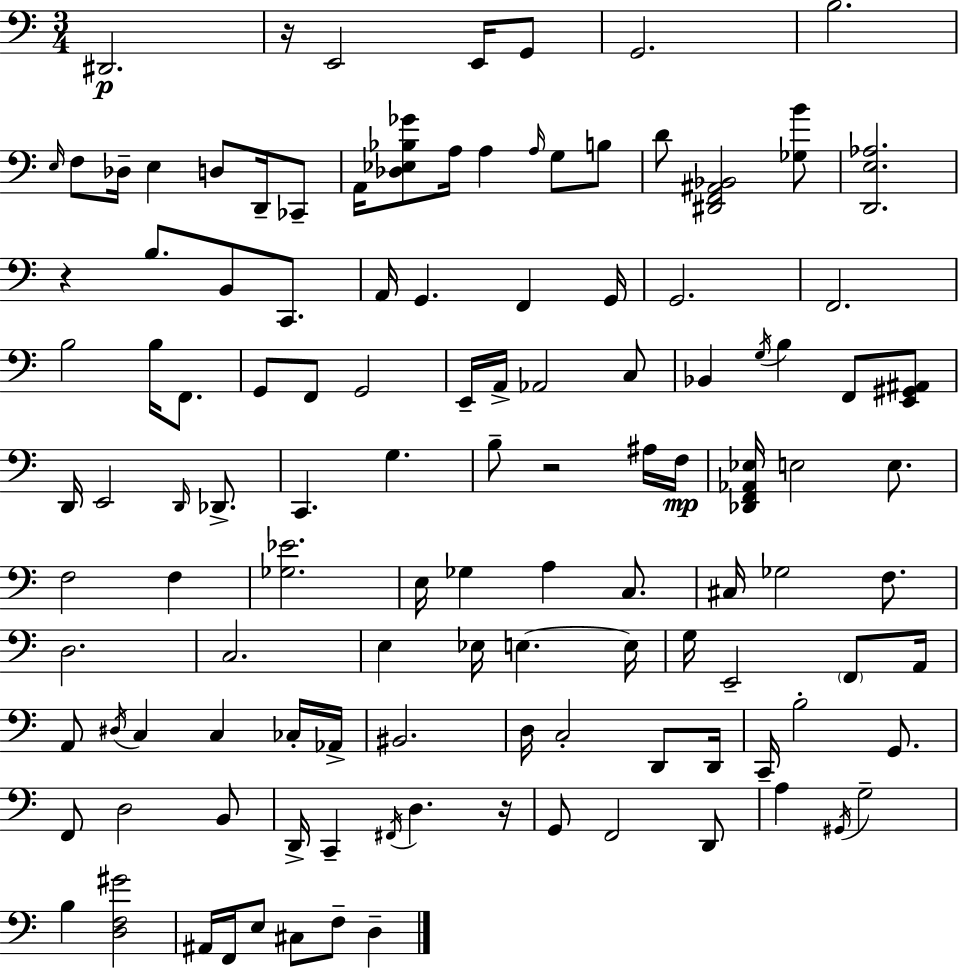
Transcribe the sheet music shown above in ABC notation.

X:1
T:
M:3/4
L:1/8
K:C clef=bass
!p!^D,,6 | z/2 E,,4 E,,/2 G,, | G,,6 | B,6 |
{E,/2} F, !tenuto!_D,/2 E,2 =D, !tenuto!=D,,/2 !tenuto!_C,, | A,,/2 [_D,_E,_B,_G] A,/2 A,2 {A,/2} =G, =B, | D [^D,,F,,^A,,_B,,]4 [_G,=B] | [D,,E,_A,]6 |
z2 B,3/2 B,, C,,3/2 | A,,/2 G,,3 F,,2 G,,/2 | G,,6 | F,,6 |
B,4 B,/2 F,,3/2 | G,, F,, G,,4 | !tenuto!E,,/2 !accent!A,,/2 _A,,4 C, | _B,,2 {/G,/2} =B,2 F,, [E,,^G,,^A,,] |
D,,/2 E,,4 {D,,/2} !accent!_D,,3/2 | C,,3 G,3 | !tenuto!B, z4 ^A,/2 !mp!F,/2 | [_D,,F,,_A,,_E,]/2 =E,4 =E,3/2 |
F,4 F,2 | [_G,_E]6 | E,/2 _G,2 A,2 C,3/2 | ^C,/2 _G,4 F,3/2 |
D,6 | C,6 | E,2 _E,/2 =E,3- =E,/2 | G,/2 !tenuto!E,,4 F,, A,,/2 |
A,, {/^D,/2} C,2 C,2 ._C,/2 !accent!_A,,/2 | ^B,,6 | D,/2 .C,4 D,, D,,/2 | !tenuto!C,,/2 .B,4 G,,3/2 |
F,, D,4 B,, | !accent!D,,/2 !tenuto!C,,2 {/^F,,/2} D,3 z/2 | G,, F,,4 D,, | A,2 {/^G,,/2} !tenuto!=G,4 |
B,2 [D,F,^G]4 | ^A,,/2 F,,/2 E, ^C, !tenuto!F, !tenuto!D,2 |]